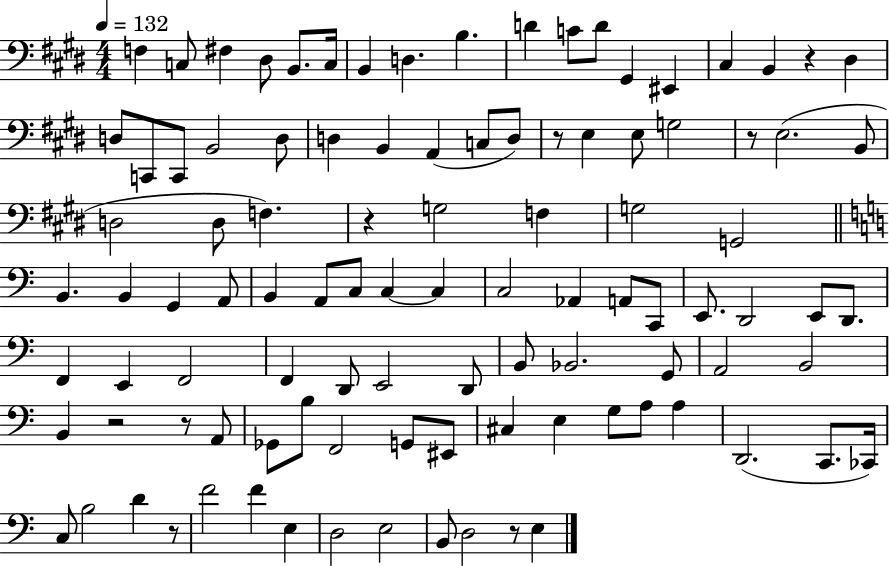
F3/q C3/e F#3/q D#3/e B2/e. C3/s B2/q D3/q. B3/q. D4/q C4/e D4/e G#2/q E#2/q C#3/q B2/q R/q D#3/q D3/e C2/e C2/e B2/h D3/e D3/q B2/q A2/q C3/e D3/e R/e E3/q E3/e G3/h R/e E3/h. B2/e D3/h D3/e F3/q. R/q G3/h F3/q G3/h G2/h B2/q. B2/q G2/q A2/e B2/q A2/e C3/e C3/q C3/q C3/h Ab2/q A2/e C2/e E2/e. D2/h E2/e D2/e. F2/q E2/q F2/h F2/q D2/e E2/h D2/e B2/e Bb2/h. G2/e A2/h B2/h B2/q R/h R/e A2/e Gb2/e B3/e F2/h G2/e E#2/e C#3/q E3/q G3/e A3/e A3/q D2/h. C2/e. Cb2/s C3/e B3/h D4/q R/e F4/h F4/q E3/q D3/h E3/h B2/e D3/h R/e E3/q